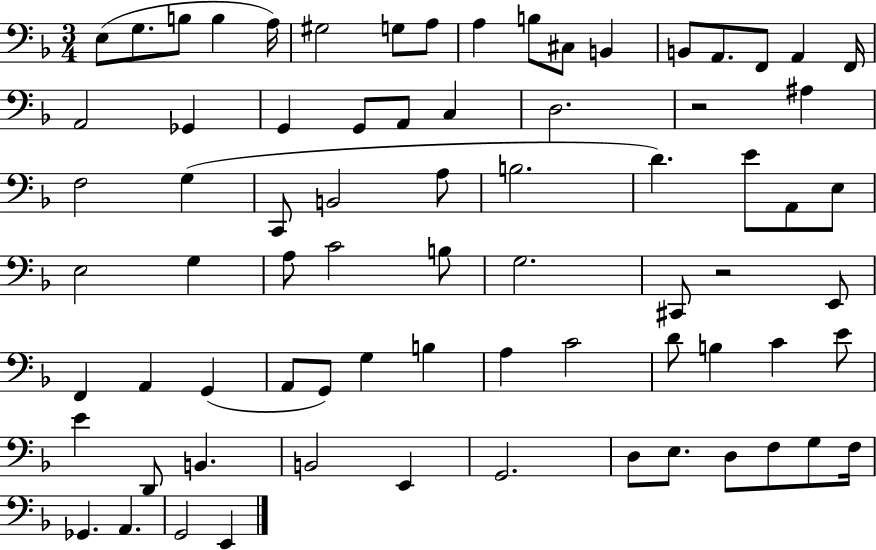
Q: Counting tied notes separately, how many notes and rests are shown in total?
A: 74